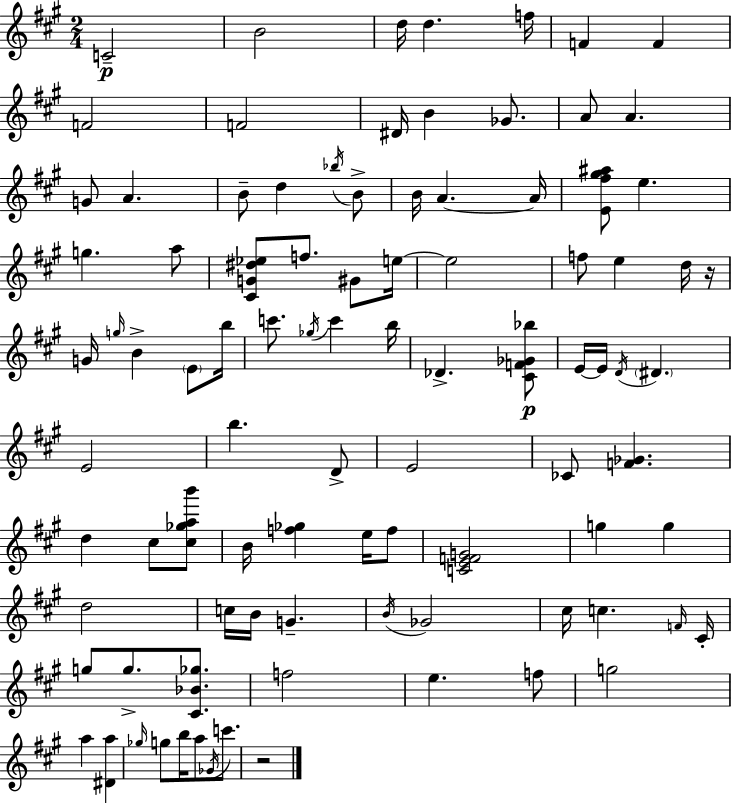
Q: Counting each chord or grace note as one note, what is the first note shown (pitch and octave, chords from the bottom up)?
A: C4